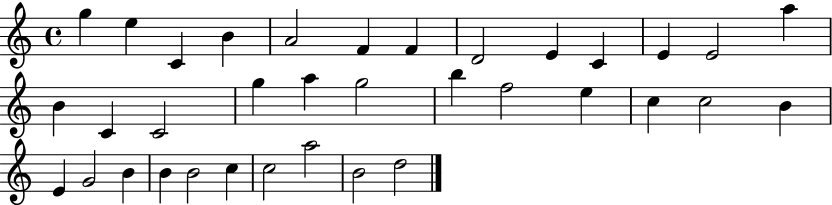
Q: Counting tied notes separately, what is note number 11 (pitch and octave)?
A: E4